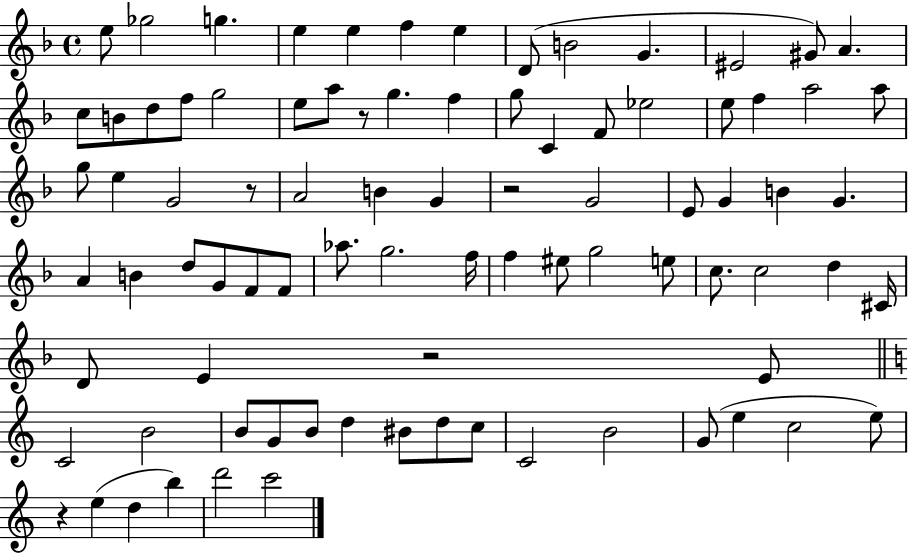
{
  \clef treble
  \time 4/4
  \defaultTimeSignature
  \key f \major
  e''8 ges''2 g''4. | e''4 e''4 f''4 e''4 | d'8( b'2 g'4. | eis'2 gis'8) a'4. | \break c''8 b'8 d''8 f''8 g''2 | e''8 a''8 r8 g''4. f''4 | g''8 c'4 f'8 ees''2 | e''8 f''4 a''2 a''8 | \break g''8 e''4 g'2 r8 | a'2 b'4 g'4 | r2 g'2 | e'8 g'4 b'4 g'4. | \break a'4 b'4 d''8 g'8 f'8 f'8 | aes''8. g''2. f''16 | f''4 eis''8 g''2 e''8 | c''8. c''2 d''4 cis'16 | \break d'8 e'4 r2 e'8 | \bar "||" \break \key c \major c'2 b'2 | b'8 g'8 b'8 d''4 bis'8 d''8 c''8 | c'2 b'2 | g'8( e''4 c''2 e''8) | \break r4 e''4( d''4 b''4) | d'''2 c'''2 | \bar "|."
}